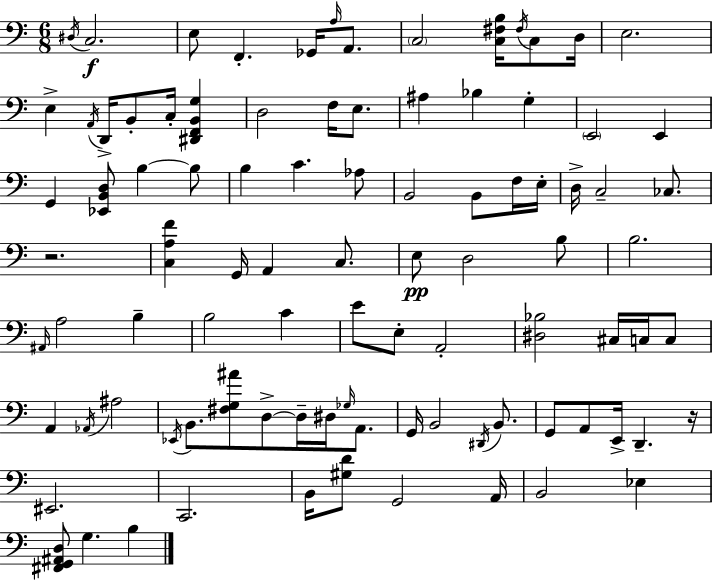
{
  \clef bass
  \numericTimeSignature
  \time 6/8
  \key c \major
  \acciaccatura { dis16 }\f c2. | e8 f,4.-. ges,16 \grace { a16 } a,8. | \parenthesize c2 <c fis b>16 \acciaccatura { fis16 } c8 d16 | e2. | \break e4-> \acciaccatura { a,16 } d,16-> b,8-. c16-. <dis, f, b, g>4 | d2 f16 e8. | ais4 bes4 g4-. | \parenthesize e,2 e,4 | \break g,4 <ees, b, d>8 b4~ b8 | b4 c'4. aes8 | b,2 b,8 f16 e16-. | d16-> c2-- ces8. | \break r2. | <c a f'>4 g,16 a,4 c8. | e8\pp d2 b8 | b2. | \break \grace { ais,16 } a2 b4-- | b2 c'4 | e'8 e8-. a,2-. | <dis bes>2 cis16 c16 c8 | \break a,4 \acciaccatura { aes,16 } ais2 | \acciaccatura { ees,16 } b,8. <fis g ais'>8 d8->~ d16-- dis16 \grace { ges16 } a,8. | g,16 b,2 \acciaccatura { dis,16 } b,8. | g,8 a,8 e,16-> d,4.-- r16 | \break eis,2. | c,2. | b,16 <gis d'>8 g,2 a,16 | b,2 ees4 | \break <fis, g, ais, d>8 g4. b4 | \bar "|."
}